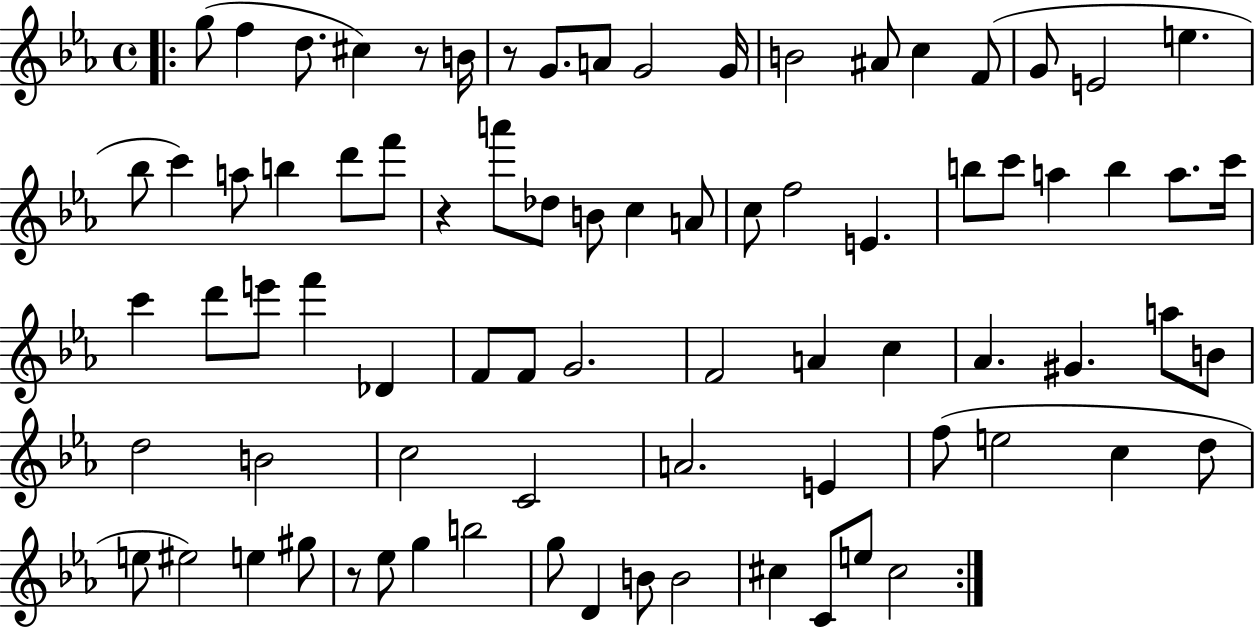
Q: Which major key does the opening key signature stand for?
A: Eb major